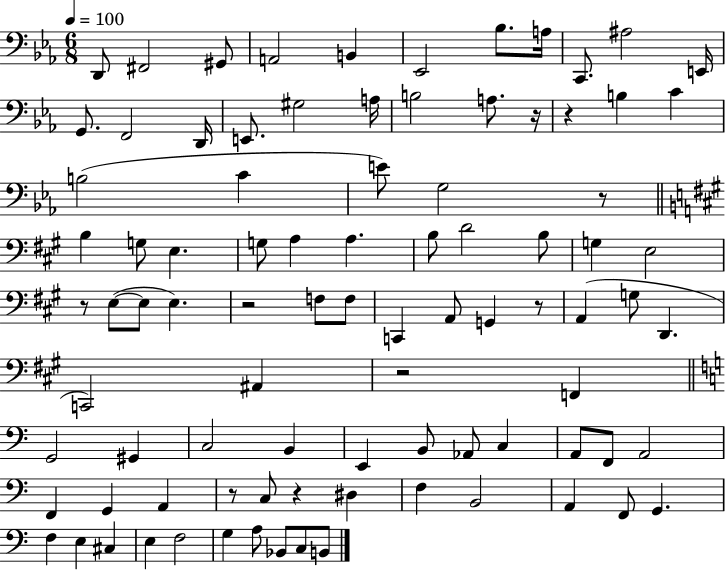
D2/e F#2/h G#2/e A2/h B2/q Eb2/h Bb3/e. A3/s C2/e. A#3/h E2/s G2/e. F2/h D2/s E2/e. G#3/h A3/s B3/h A3/e. R/s R/q B3/q C4/q B3/h C4/q E4/e G3/h R/e B3/q G3/e E3/q. G3/e A3/q A3/q. B3/e D4/h B3/e G3/q E3/h R/e E3/e E3/e E3/q. R/h F3/e F3/e C2/q A2/e G2/q R/e A2/q G3/e D2/q. C2/h A#2/q R/h F2/q G2/h G#2/q C3/h B2/q E2/q B2/e Ab2/e C3/q A2/e F2/e A2/h F2/q G2/q A2/q R/e C3/e R/q D#3/q F3/q B2/h A2/q F2/e G2/q. F3/q E3/q C#3/q E3/q F3/h G3/q A3/e Bb2/e C3/e B2/e